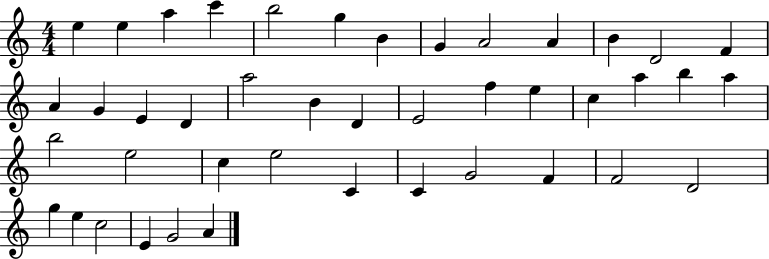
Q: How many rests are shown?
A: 0